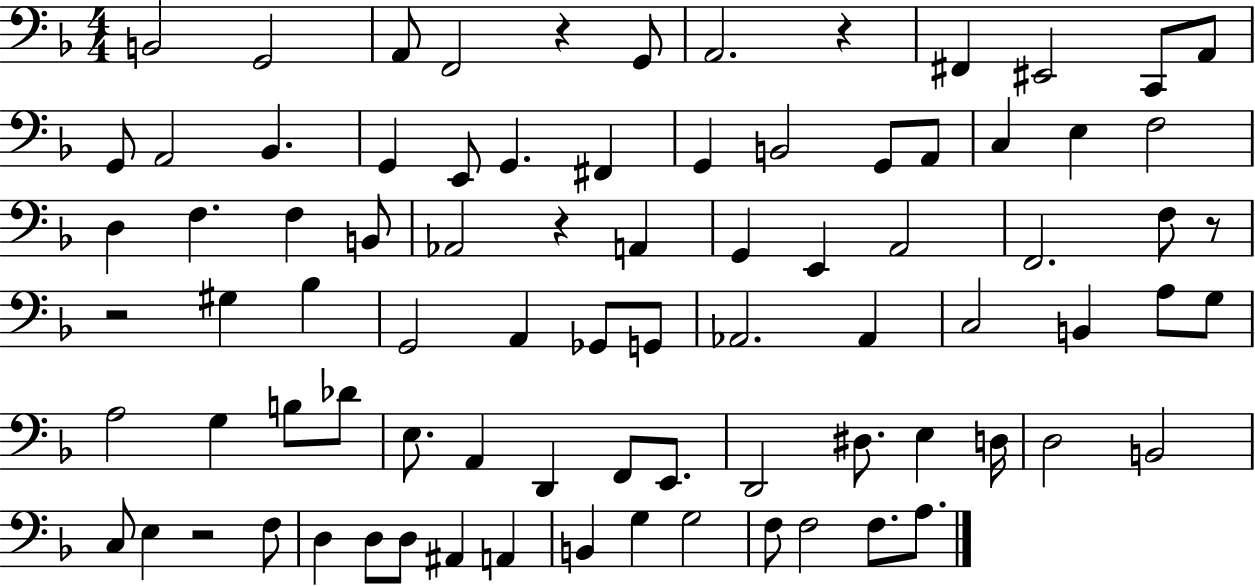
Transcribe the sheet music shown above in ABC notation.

X:1
T:
M:4/4
L:1/8
K:F clef=bass
=B,,4 G,,4 | A,, F,,4 z2 G,, | A,,6 z2 | ^F,,2 ^E,,4 C,, A,, |
G,, A,,4 B,,3 | G,,2 E,, G,,3 ^F,,2 | G,,2 =B,,4 G,, A,, | C,2 E,2 F,4 |
D,2 F,3 F,2 =B,, | _A,,4 z2 =A,,2 | G,,2 E,,2 A,,4 | F,,6 F, z |
z4 ^G,2 B,2 | G,,4 A,,2 _G,, =G,, | _A,,6 _A,,2 | C,4 =B,,2 A, G, |
A,4 G,2 =B, _D | E,3/2 A,,2 D,,2 F,, E,,3/2 | D,,4 ^D,3/2 E,2 =D,/2 | D,4 =B,,4 |
C, E,2 z4 F, | D,2 D, D, ^A,,2 =A,,2 | =B,,2 G,2 G,4 | F, F,4 F,3/2 A,3/2 |]